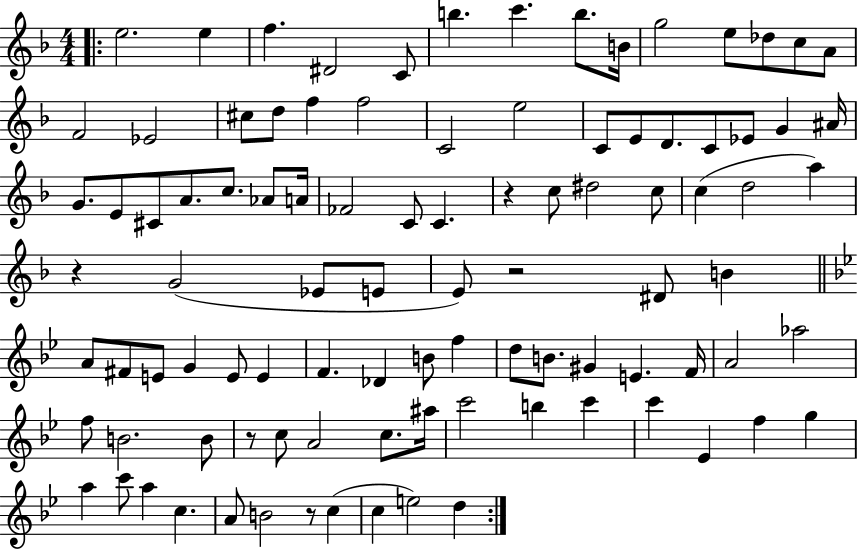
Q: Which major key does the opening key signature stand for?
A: F major